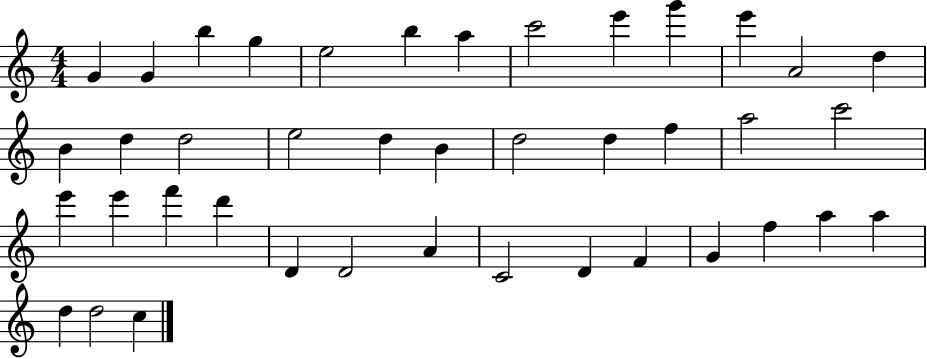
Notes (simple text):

G4/q G4/q B5/q G5/q E5/h B5/q A5/q C6/h E6/q G6/q E6/q A4/h D5/q B4/q D5/q D5/h E5/h D5/q B4/q D5/h D5/q F5/q A5/h C6/h E6/q E6/q F6/q D6/q D4/q D4/h A4/q C4/h D4/q F4/q G4/q F5/q A5/q A5/q D5/q D5/h C5/q